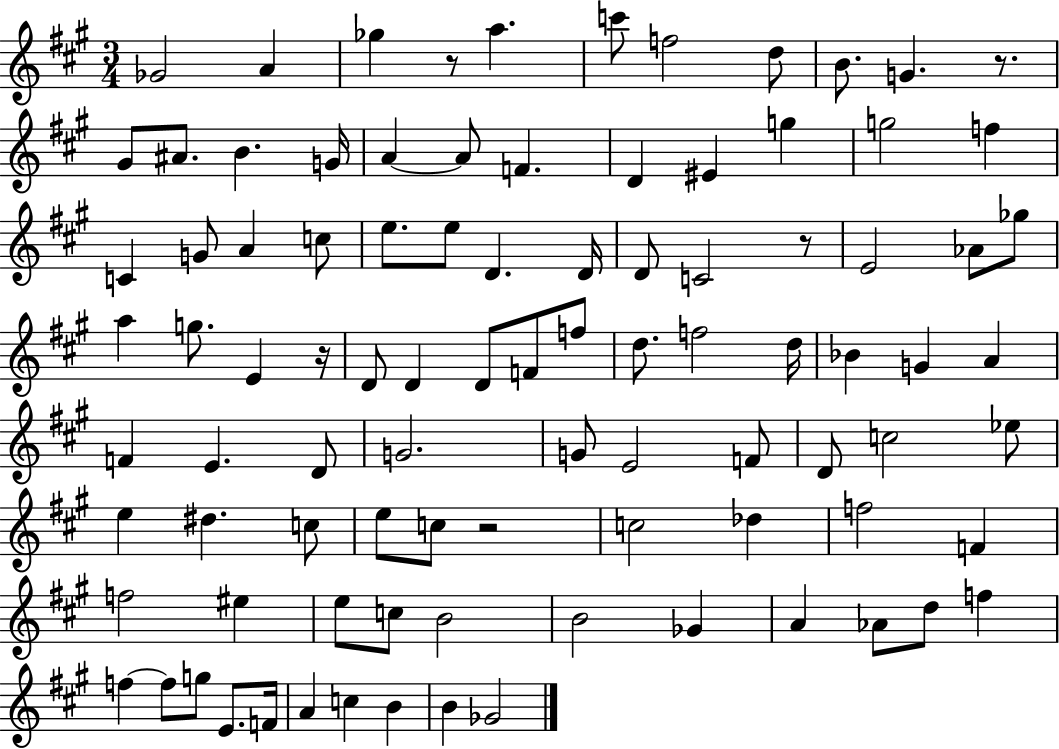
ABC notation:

X:1
T:
M:3/4
L:1/8
K:A
_G4 A2 | _g2 z a3 | =c' =f4 d | B3/2 =G3 z3/2 |
G ^A3/2 B3 =G/2 | A2- A =F3 | D2 ^E2 =g2 | =g4 =f2 |
=C2 =G A2 =c | e3/2 e D3 D/2 | D =C4 z | E4 _A _g |
a2 =g3/2 E2 z/2 | D D2 D =F =f | d3/2 =f4 d/2 | _B2 =G2 A2 |
=F2 E3 D | =G6 | =G E4 =F | D =c4 _e |
e2 ^d3 =c | e =c z4 | =c4 _d2 | =f4 =F2 |
=f4 ^e2 | e =c B4 | B4 _G2 | A2 _A d =f2 |
=f2- =f =g E3/2 =F/2 | A2 =c2 B2 | B2 _G4 |]